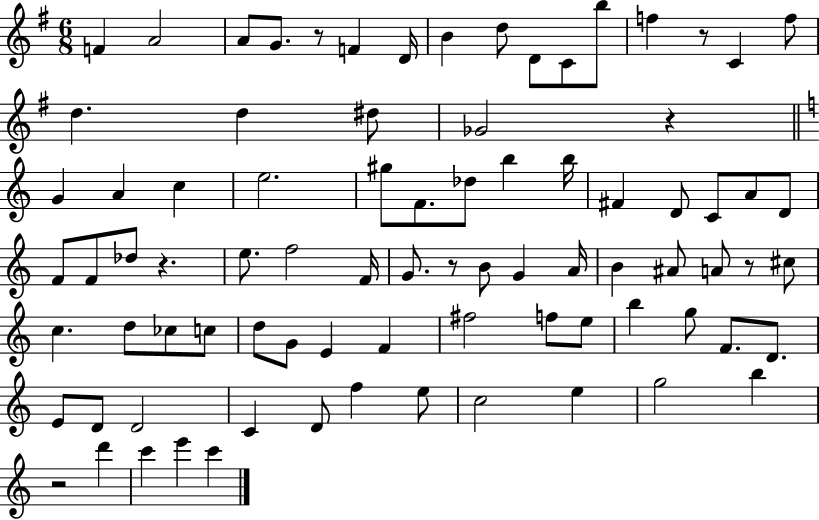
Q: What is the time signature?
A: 6/8